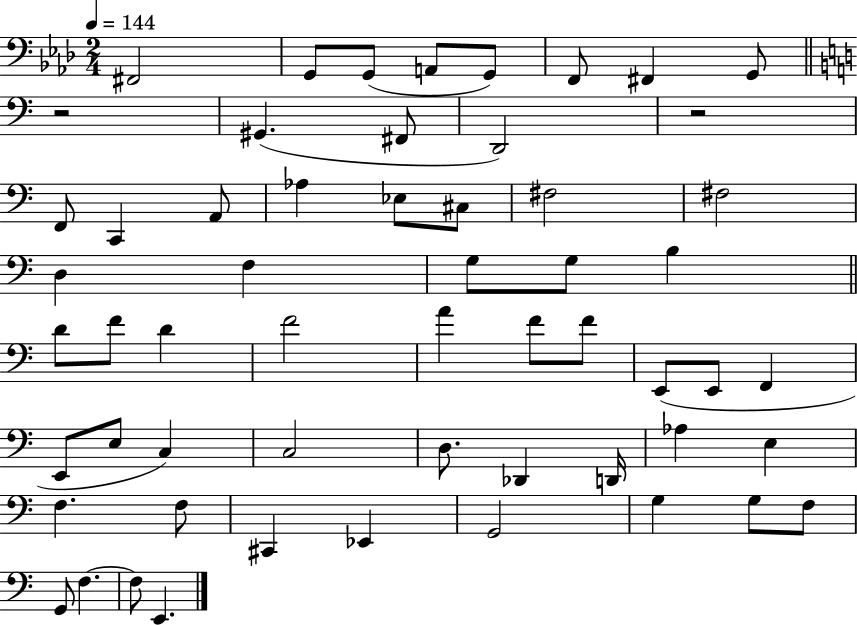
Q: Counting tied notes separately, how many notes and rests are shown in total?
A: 57